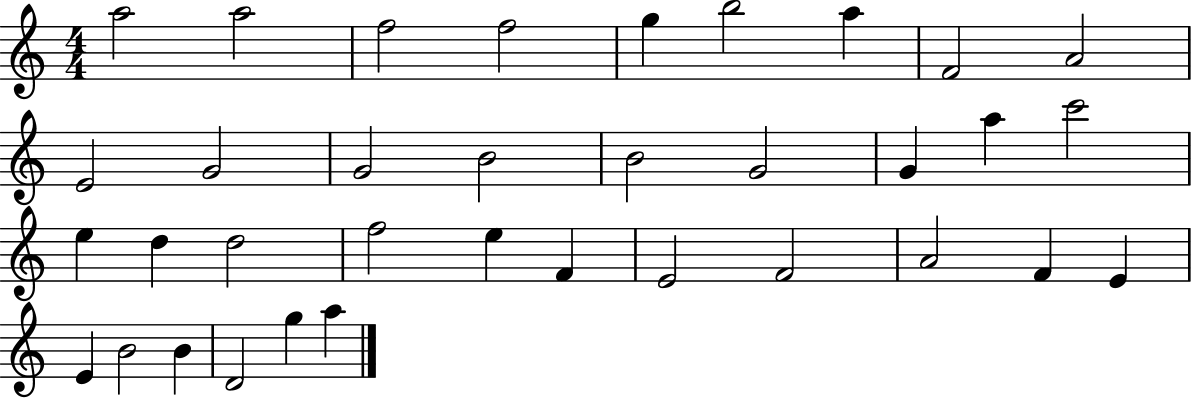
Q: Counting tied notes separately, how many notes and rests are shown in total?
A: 35